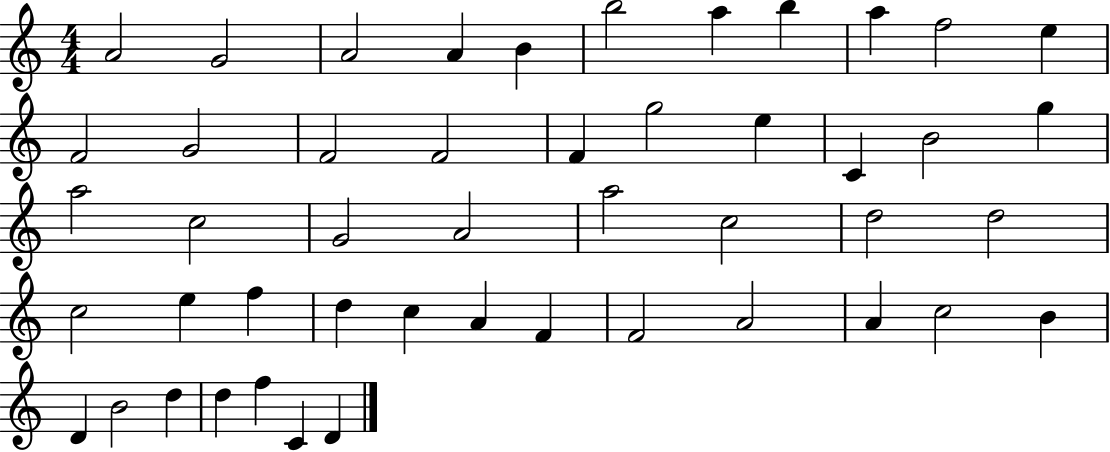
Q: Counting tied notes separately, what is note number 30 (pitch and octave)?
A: C5